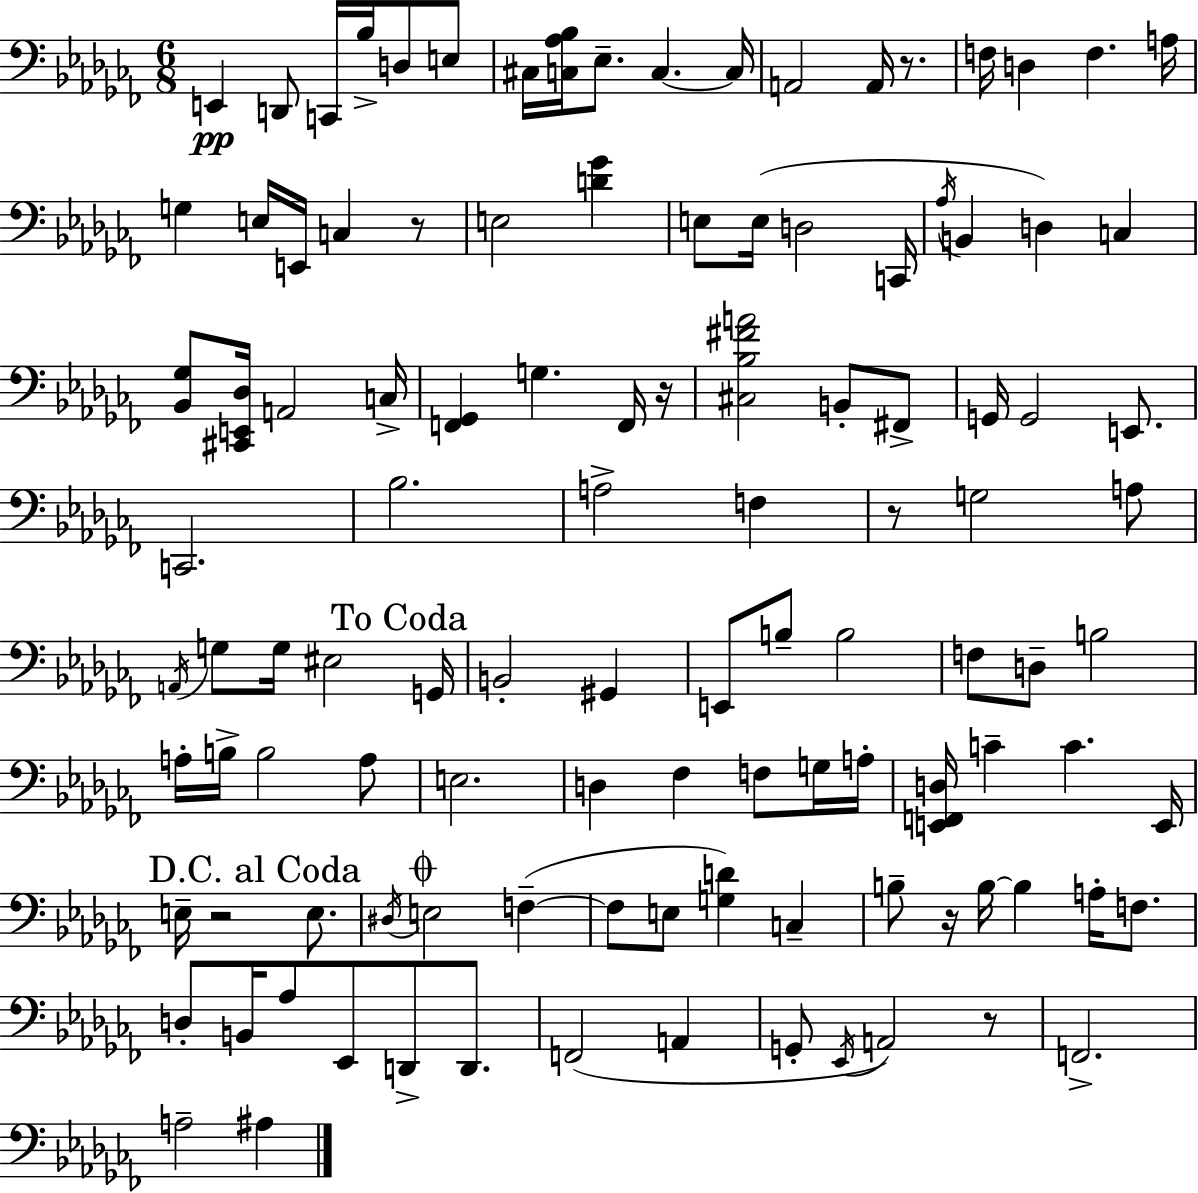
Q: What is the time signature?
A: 6/8